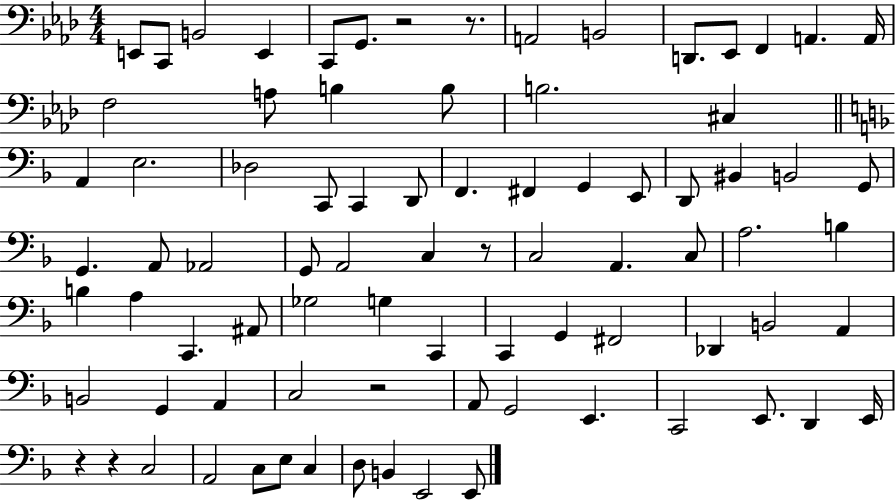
{
  \clef bass
  \numericTimeSignature
  \time 4/4
  \key aes \major
  e,8 c,8 b,2 e,4 | c,8 g,8. r2 r8. | a,2 b,2 | d,8. ees,8 f,4 a,4. a,16 | \break f2 a8 b4 b8 | b2. cis4 | \bar "||" \break \key f \major a,4 e2. | des2 c,8 c,4 d,8 | f,4. fis,4 g,4 e,8 | d,8 bis,4 b,2 g,8 | \break g,4. a,8 aes,2 | g,8 a,2 c4 r8 | c2 a,4. c8 | a2. b4 | \break b4 a4 c,4. ais,8 | ges2 g4 c,4 | c,4 g,4 fis,2 | des,4 b,2 a,4 | \break b,2 g,4 a,4 | c2 r2 | a,8 g,2 e,4. | c,2 e,8. d,4 e,16 | \break r4 r4 c2 | a,2 c8 e8 c4 | d8 b,4 e,2 e,8 | \bar "|."
}